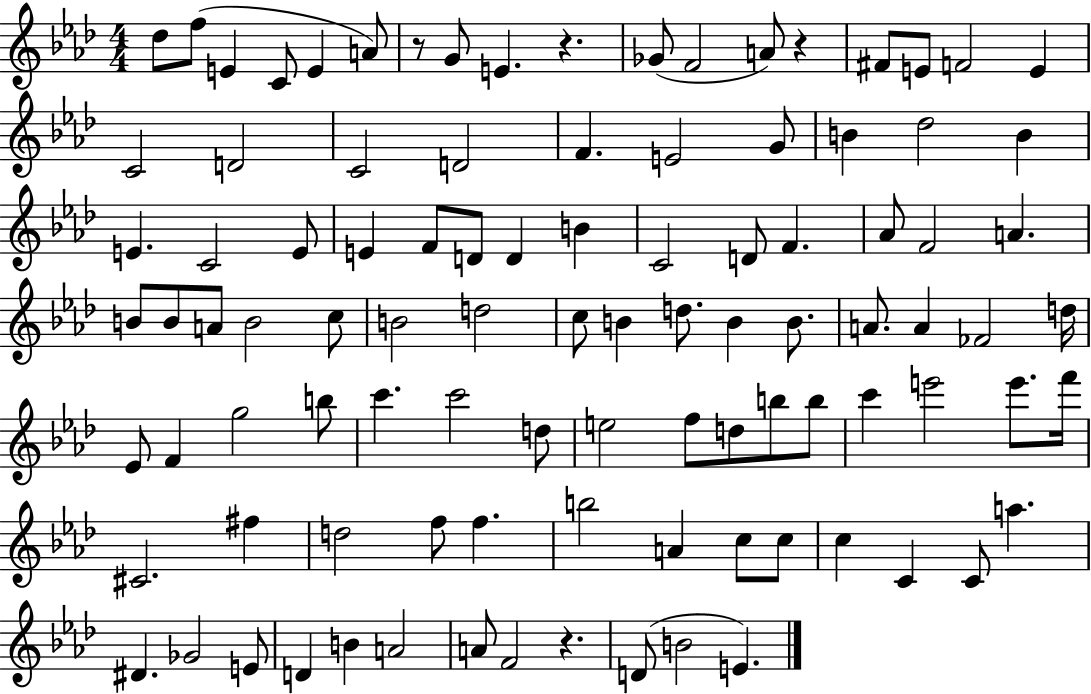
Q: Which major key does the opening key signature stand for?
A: Ab major